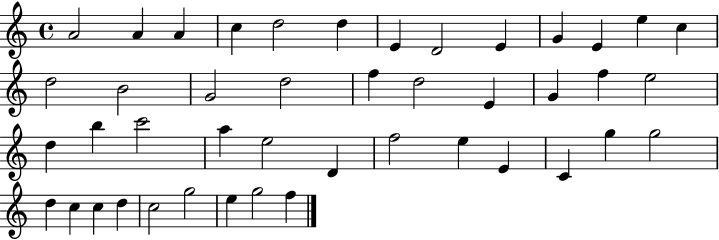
A4/h A4/q A4/q C5/q D5/h D5/q E4/q D4/h E4/q G4/q E4/q E5/q C5/q D5/h B4/h G4/h D5/h F5/q D5/h E4/q G4/q F5/q E5/h D5/q B5/q C6/h A5/q E5/h D4/q F5/h E5/q E4/q C4/q G5/q G5/h D5/q C5/q C5/q D5/q C5/h G5/h E5/q G5/h F5/q